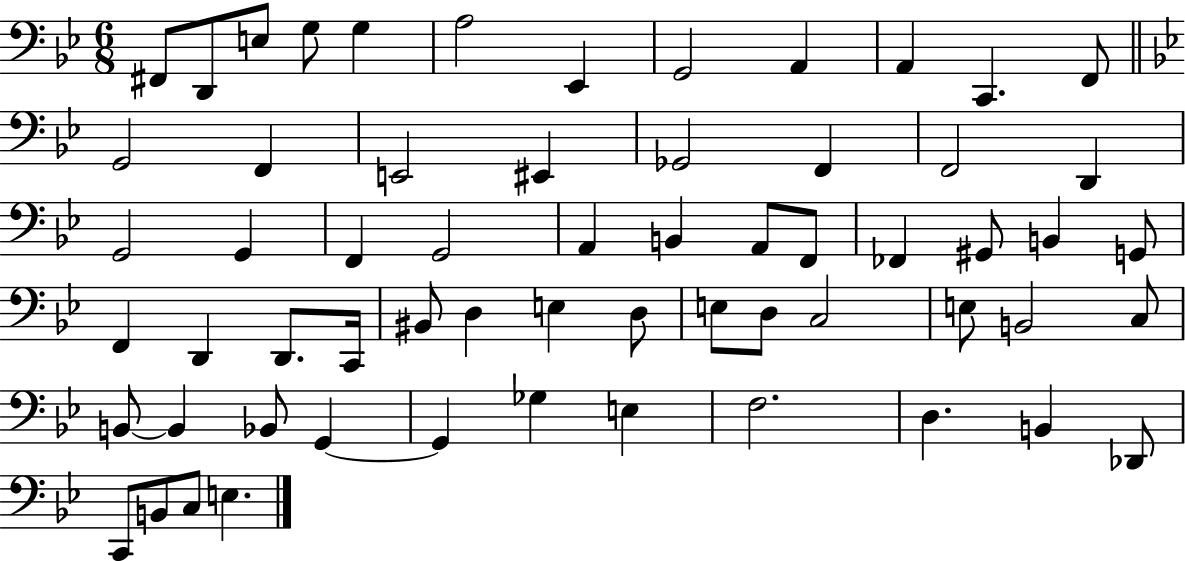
X:1
T:
M:6/8
L:1/8
K:Bb clef=bass
^F,, D,, =E, G, G,2 | A,4 E,,2 | G,,4 A,,2 | A,,2 C,,3 F,, ||
K:Gm clef=bass
G,,4 F,,2 | =E,,4 ^E,,2 | _G,,4 F,,2 | F,,4 D,,2 |
G,,4 G,,2 | F,,2 G,,4 | A,,2 =B,,2 A,, F,, | _F,,2 ^G,, =B,,2 =G,, |
F,,2 D,,2 D,,3/2 C,,/2 | ^B,, D,2 =E,2 D, | =E, D, C,4 | =E, =B,,4 C, |
=B,,- =B,,2 _B,, G,,2- | G,,2 _G,2 =E,2 | F,6 | D,3 =B,,2 _D,, |
C,, =B,, C, =E,3 |]